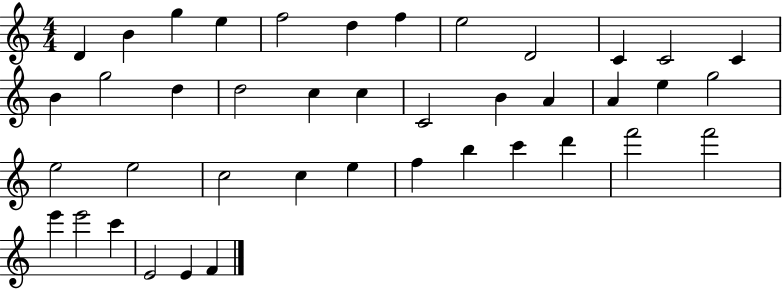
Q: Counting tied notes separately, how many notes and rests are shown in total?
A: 41